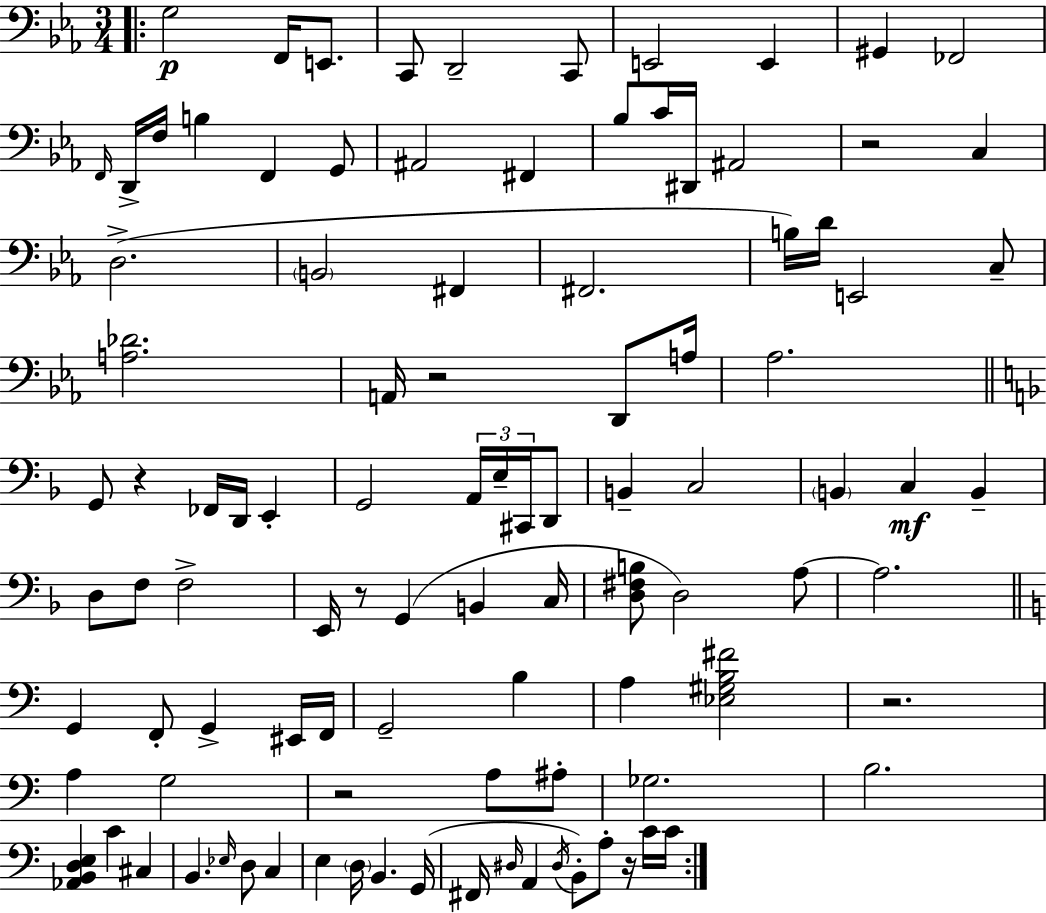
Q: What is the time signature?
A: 3/4